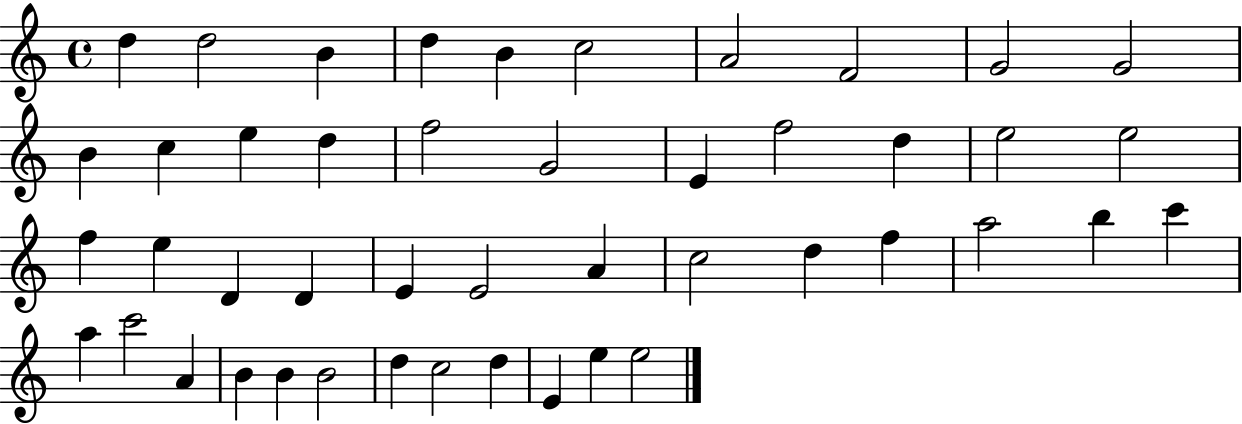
{
  \clef treble
  \time 4/4
  \defaultTimeSignature
  \key c \major
  d''4 d''2 b'4 | d''4 b'4 c''2 | a'2 f'2 | g'2 g'2 | \break b'4 c''4 e''4 d''4 | f''2 g'2 | e'4 f''2 d''4 | e''2 e''2 | \break f''4 e''4 d'4 d'4 | e'4 e'2 a'4 | c''2 d''4 f''4 | a''2 b''4 c'''4 | \break a''4 c'''2 a'4 | b'4 b'4 b'2 | d''4 c''2 d''4 | e'4 e''4 e''2 | \break \bar "|."
}